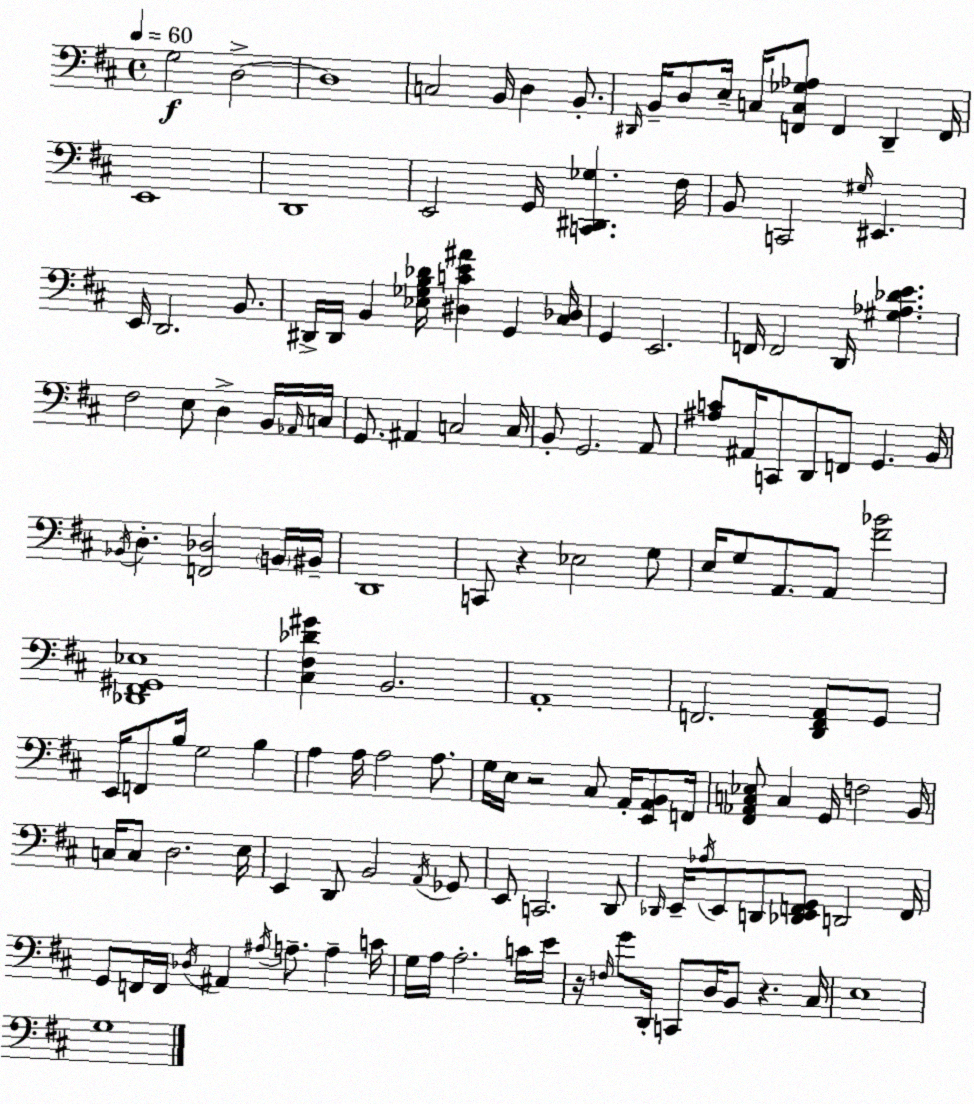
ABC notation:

X:1
T:
M:C
L:1/8
Q:1/4=60
K:D clef=bass
!f!G,4 !accent!D,4- | D,8 | =C,4 B,,/2 D,2 .B,,3/2 | {^D,,/2} !tenuto!B,,/2 =D, !tenuto!E,/2 =C,/2 [=F,,=C,_G,_A,] =F,,2 !tenuto!^D,,2 =F,,/2 |
E,,8 | D,,8 | E,,4 G,,/2 [=C,,^D,,_G,]3 F,/2 | B,, =C,,4 {^G,/2} ^E,,3 |
E,,/2 D,,6 B,,3/2 | !accent!^D,,/2 ^D,,/2 B,,2 [_E,_G,B,_D]/2 [^D,=C=E^A]2 =G,,2 [^C,_D,]/2 | G,,2 E,,6 | =F,,/2 =F,,4 D,,/2 [^G,_A,_DE]3 |
F,4 E, !accent!D,2 B,,/2 {_A,,/2} =C,/2 | G,,3/2 ^A,,2 =C,4 =C,/2 | .B,, G,,6 A,, | [^A,=C] ^A,,/2 =C,, D,, =F,, G,,3 B,,/2 |
{/_B,,/2} .D,3 [=F,,_D,]4 =B,,/2 !tenuto!^B,,/2 | D,,8 | =C,, z2 _E,4 G, | E,/2 G, A,,3/2 A,, [F_B]4 |
[_D,,F,,^G,,_E,]8 | [C,F,_D^G]2 B,,6 | .A,,8 | =F,,6 [D,,=F,,A,,] G,, |
E,,/2 =F,, B,/2 G,4 B,2 | A,2 A,/2 A,4 A,3/2 | G,/2 E,/2 z4 C, .A,,/2 [E,,A,,B,,] =F,,/2 | [F,,_A,,=C,_E,] =C,2 G,,/2 =F,4 B,,/2 |
=C,/2 =C, D,6 E,/2 | E,,2 D,, B,,4 {/A,,/2} _G,, | E,, =C,,6 D,, | {_D,,/2} !tenuto!E,,/2 {/_A,/2} E,, =D,, [_D,,E,,=F,,G,,] =D,,4 =F,,/2 |
G,, =F,,/2 =F,,/2 {/_D,/2} ^A,,2 {/^A,/2} !tenuto!=A,3/2 !tenuto!=A,2 =C/2 | G,/2 A,/2 .A,6 =C/2 E/2 | z/2 {=F,/2} G .D,,/2 =C,, D,/2 B,, z3 ^C,/2 | E,8 |
G,8 |]